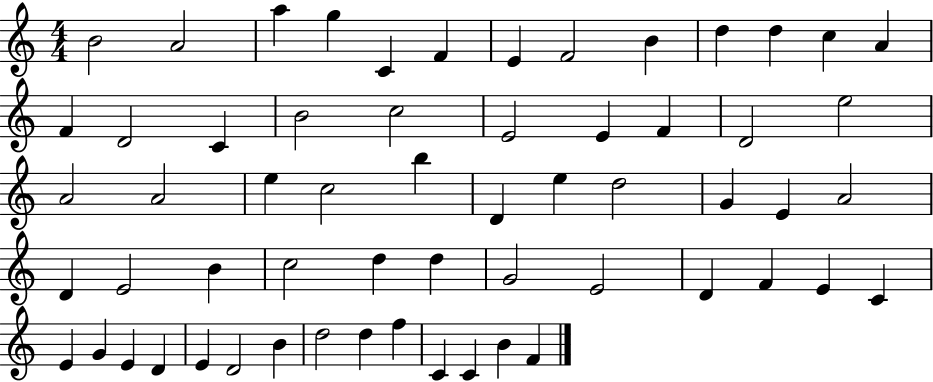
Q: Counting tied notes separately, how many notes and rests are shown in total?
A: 60